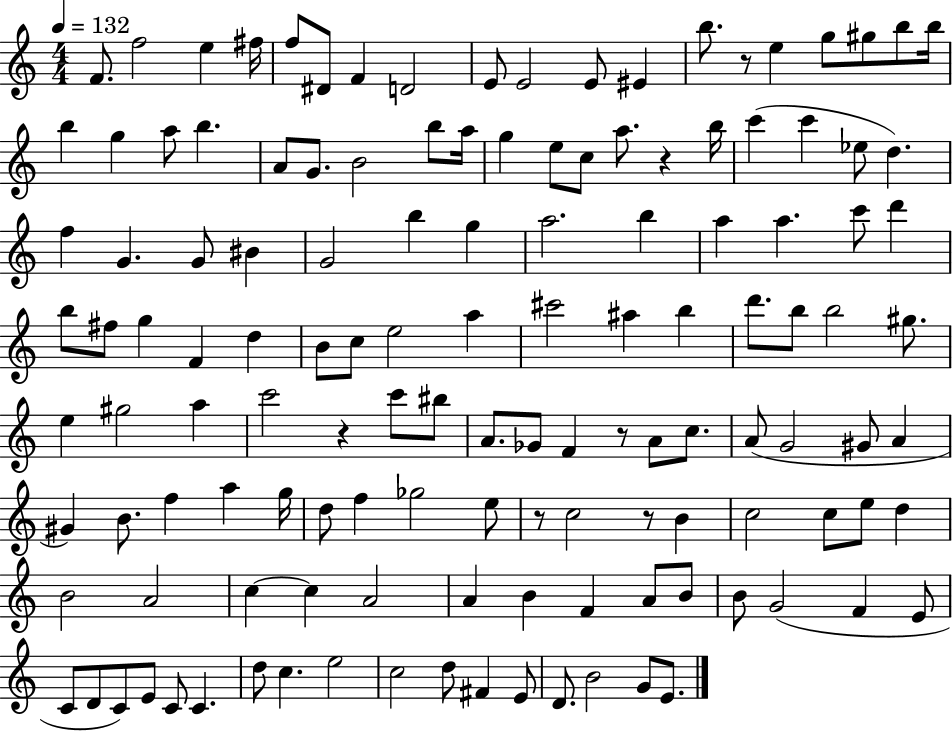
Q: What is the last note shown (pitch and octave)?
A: E4